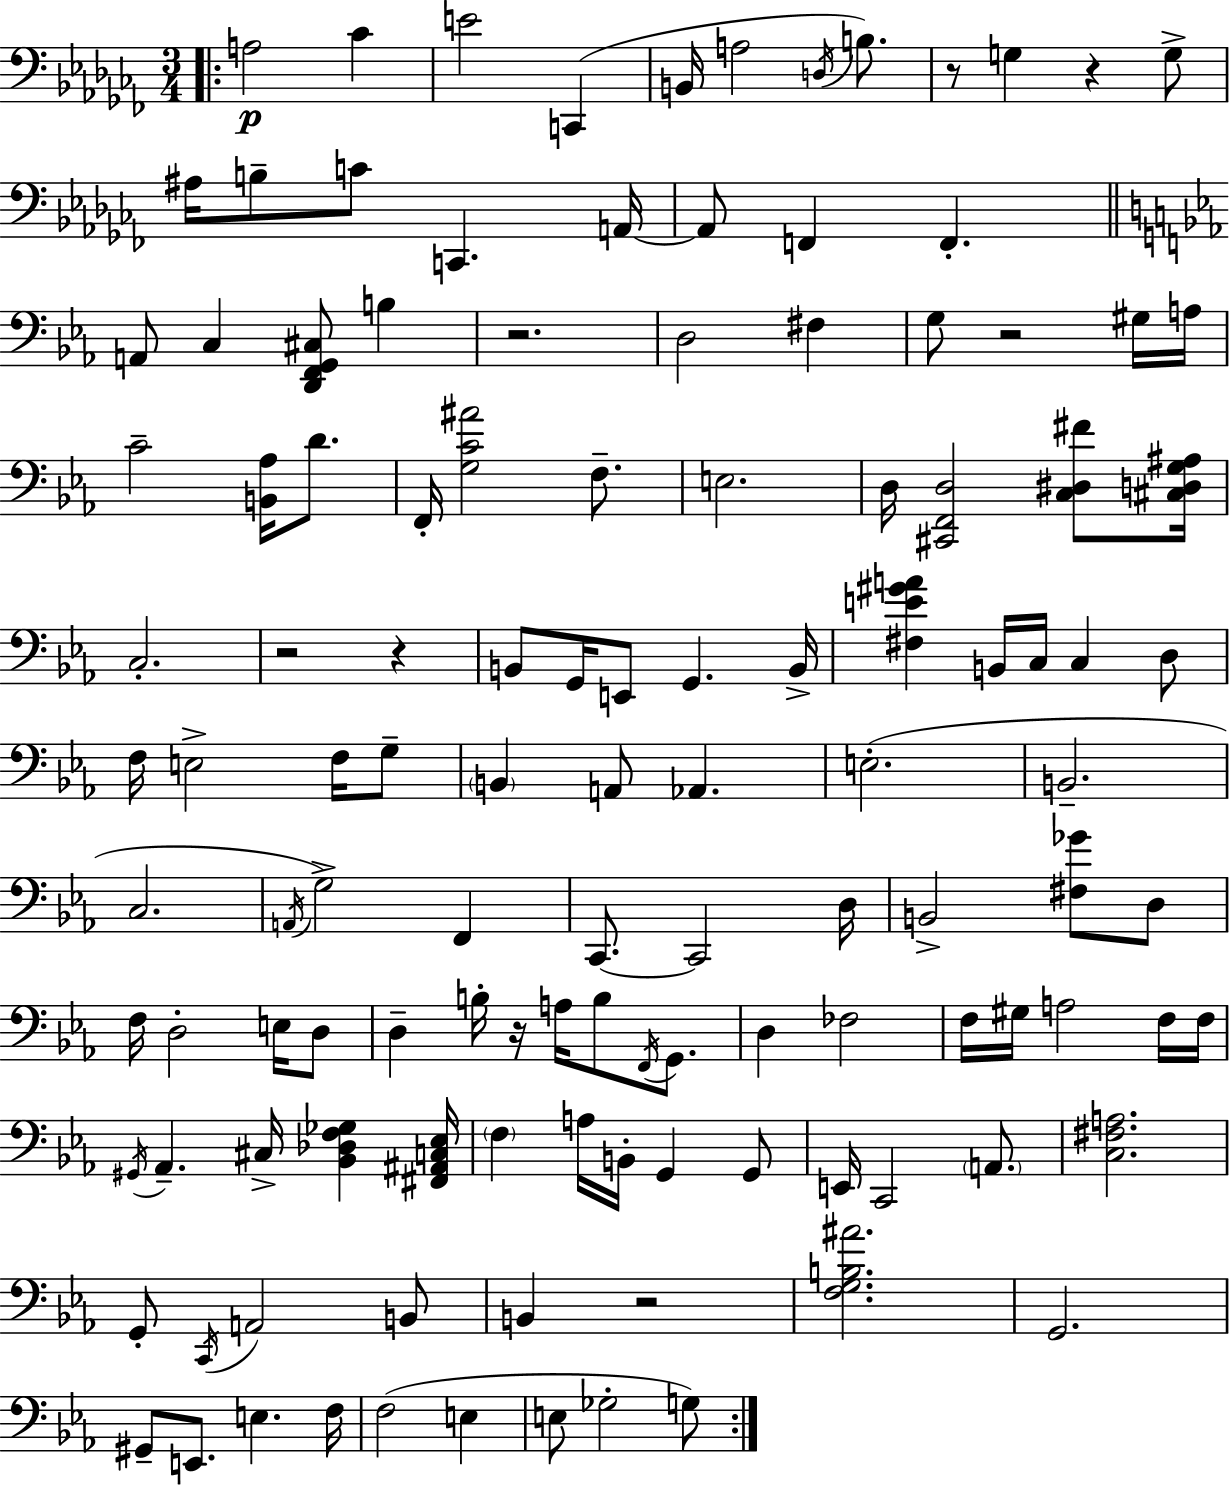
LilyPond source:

{
  \clef bass
  \numericTimeSignature
  \time 3/4
  \key aes \minor
  \repeat volta 2 { \bar ".|:" a2\p ces'4 | e'2 c,4( | b,16 a2 \acciaccatura { d16 } b8.) | r8 g4 r4 g8-> | \break ais16 b8-- c'8 c,4. a,16~ | a,8 f,4 f,4.-. | \bar "||" \break \key c \minor a,8 c4 <d, f, g, cis>8 b4 | r2. | d2 fis4 | g8 r2 gis16 a16 | \break c'2-- <b, aes>16 d'8. | f,16-. <g c' ais'>2 f8.-- | e2. | d16 <cis, f, d>2 <c dis fis'>8 <cis d g ais>16 | \break c2.-. | r2 r4 | b,8 g,16 e,8 g,4. b,16-> | <fis e' gis' a'>4 b,16 c16 c4 d8 | \break f16 e2-> f16 g8-- | \parenthesize b,4 a,8 aes,4. | e2.-.( | b,2.-- | \break c2. | \acciaccatura { a,16 } g2->) f,4 | c,8.~ c,2 d16 | b,2-> <fis ges'>8 d8 | \break f16 d2-. e16 d8 | d4-- b16-. r16 a16 b8 \acciaccatura { f,16 } g,8. | d4 fes2 | f16 gis16 a2 f16 f16 | \break \acciaccatura { gis,16 } aes,4.-- cis16-> <bes, des f ges>4 <fis, ais, c ees>16 | \parenthesize f4 a16 b,16-. g,4 g,8 | e,16 c,2 \parenthesize a,8. | <c fis a>2. | \break g,8-. \acciaccatura { c,16 } a,2 b,8 | b,4 r2 | <f g b ais'>2. | g,2. | \break gis,8-- e,8. e4. f16 | f2( e4 | e8 ges2-. g8) | }
}